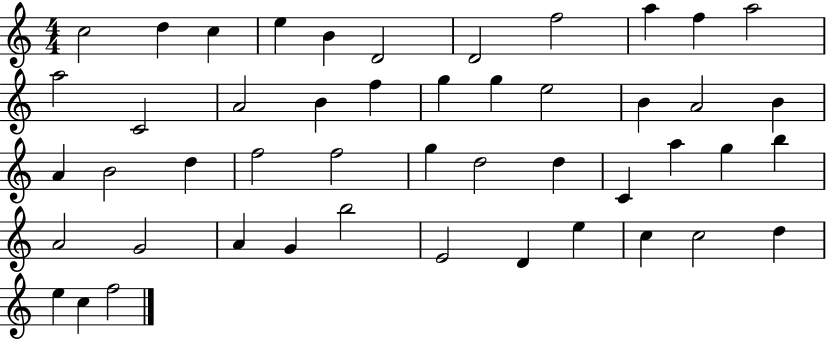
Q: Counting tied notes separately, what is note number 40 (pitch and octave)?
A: E4